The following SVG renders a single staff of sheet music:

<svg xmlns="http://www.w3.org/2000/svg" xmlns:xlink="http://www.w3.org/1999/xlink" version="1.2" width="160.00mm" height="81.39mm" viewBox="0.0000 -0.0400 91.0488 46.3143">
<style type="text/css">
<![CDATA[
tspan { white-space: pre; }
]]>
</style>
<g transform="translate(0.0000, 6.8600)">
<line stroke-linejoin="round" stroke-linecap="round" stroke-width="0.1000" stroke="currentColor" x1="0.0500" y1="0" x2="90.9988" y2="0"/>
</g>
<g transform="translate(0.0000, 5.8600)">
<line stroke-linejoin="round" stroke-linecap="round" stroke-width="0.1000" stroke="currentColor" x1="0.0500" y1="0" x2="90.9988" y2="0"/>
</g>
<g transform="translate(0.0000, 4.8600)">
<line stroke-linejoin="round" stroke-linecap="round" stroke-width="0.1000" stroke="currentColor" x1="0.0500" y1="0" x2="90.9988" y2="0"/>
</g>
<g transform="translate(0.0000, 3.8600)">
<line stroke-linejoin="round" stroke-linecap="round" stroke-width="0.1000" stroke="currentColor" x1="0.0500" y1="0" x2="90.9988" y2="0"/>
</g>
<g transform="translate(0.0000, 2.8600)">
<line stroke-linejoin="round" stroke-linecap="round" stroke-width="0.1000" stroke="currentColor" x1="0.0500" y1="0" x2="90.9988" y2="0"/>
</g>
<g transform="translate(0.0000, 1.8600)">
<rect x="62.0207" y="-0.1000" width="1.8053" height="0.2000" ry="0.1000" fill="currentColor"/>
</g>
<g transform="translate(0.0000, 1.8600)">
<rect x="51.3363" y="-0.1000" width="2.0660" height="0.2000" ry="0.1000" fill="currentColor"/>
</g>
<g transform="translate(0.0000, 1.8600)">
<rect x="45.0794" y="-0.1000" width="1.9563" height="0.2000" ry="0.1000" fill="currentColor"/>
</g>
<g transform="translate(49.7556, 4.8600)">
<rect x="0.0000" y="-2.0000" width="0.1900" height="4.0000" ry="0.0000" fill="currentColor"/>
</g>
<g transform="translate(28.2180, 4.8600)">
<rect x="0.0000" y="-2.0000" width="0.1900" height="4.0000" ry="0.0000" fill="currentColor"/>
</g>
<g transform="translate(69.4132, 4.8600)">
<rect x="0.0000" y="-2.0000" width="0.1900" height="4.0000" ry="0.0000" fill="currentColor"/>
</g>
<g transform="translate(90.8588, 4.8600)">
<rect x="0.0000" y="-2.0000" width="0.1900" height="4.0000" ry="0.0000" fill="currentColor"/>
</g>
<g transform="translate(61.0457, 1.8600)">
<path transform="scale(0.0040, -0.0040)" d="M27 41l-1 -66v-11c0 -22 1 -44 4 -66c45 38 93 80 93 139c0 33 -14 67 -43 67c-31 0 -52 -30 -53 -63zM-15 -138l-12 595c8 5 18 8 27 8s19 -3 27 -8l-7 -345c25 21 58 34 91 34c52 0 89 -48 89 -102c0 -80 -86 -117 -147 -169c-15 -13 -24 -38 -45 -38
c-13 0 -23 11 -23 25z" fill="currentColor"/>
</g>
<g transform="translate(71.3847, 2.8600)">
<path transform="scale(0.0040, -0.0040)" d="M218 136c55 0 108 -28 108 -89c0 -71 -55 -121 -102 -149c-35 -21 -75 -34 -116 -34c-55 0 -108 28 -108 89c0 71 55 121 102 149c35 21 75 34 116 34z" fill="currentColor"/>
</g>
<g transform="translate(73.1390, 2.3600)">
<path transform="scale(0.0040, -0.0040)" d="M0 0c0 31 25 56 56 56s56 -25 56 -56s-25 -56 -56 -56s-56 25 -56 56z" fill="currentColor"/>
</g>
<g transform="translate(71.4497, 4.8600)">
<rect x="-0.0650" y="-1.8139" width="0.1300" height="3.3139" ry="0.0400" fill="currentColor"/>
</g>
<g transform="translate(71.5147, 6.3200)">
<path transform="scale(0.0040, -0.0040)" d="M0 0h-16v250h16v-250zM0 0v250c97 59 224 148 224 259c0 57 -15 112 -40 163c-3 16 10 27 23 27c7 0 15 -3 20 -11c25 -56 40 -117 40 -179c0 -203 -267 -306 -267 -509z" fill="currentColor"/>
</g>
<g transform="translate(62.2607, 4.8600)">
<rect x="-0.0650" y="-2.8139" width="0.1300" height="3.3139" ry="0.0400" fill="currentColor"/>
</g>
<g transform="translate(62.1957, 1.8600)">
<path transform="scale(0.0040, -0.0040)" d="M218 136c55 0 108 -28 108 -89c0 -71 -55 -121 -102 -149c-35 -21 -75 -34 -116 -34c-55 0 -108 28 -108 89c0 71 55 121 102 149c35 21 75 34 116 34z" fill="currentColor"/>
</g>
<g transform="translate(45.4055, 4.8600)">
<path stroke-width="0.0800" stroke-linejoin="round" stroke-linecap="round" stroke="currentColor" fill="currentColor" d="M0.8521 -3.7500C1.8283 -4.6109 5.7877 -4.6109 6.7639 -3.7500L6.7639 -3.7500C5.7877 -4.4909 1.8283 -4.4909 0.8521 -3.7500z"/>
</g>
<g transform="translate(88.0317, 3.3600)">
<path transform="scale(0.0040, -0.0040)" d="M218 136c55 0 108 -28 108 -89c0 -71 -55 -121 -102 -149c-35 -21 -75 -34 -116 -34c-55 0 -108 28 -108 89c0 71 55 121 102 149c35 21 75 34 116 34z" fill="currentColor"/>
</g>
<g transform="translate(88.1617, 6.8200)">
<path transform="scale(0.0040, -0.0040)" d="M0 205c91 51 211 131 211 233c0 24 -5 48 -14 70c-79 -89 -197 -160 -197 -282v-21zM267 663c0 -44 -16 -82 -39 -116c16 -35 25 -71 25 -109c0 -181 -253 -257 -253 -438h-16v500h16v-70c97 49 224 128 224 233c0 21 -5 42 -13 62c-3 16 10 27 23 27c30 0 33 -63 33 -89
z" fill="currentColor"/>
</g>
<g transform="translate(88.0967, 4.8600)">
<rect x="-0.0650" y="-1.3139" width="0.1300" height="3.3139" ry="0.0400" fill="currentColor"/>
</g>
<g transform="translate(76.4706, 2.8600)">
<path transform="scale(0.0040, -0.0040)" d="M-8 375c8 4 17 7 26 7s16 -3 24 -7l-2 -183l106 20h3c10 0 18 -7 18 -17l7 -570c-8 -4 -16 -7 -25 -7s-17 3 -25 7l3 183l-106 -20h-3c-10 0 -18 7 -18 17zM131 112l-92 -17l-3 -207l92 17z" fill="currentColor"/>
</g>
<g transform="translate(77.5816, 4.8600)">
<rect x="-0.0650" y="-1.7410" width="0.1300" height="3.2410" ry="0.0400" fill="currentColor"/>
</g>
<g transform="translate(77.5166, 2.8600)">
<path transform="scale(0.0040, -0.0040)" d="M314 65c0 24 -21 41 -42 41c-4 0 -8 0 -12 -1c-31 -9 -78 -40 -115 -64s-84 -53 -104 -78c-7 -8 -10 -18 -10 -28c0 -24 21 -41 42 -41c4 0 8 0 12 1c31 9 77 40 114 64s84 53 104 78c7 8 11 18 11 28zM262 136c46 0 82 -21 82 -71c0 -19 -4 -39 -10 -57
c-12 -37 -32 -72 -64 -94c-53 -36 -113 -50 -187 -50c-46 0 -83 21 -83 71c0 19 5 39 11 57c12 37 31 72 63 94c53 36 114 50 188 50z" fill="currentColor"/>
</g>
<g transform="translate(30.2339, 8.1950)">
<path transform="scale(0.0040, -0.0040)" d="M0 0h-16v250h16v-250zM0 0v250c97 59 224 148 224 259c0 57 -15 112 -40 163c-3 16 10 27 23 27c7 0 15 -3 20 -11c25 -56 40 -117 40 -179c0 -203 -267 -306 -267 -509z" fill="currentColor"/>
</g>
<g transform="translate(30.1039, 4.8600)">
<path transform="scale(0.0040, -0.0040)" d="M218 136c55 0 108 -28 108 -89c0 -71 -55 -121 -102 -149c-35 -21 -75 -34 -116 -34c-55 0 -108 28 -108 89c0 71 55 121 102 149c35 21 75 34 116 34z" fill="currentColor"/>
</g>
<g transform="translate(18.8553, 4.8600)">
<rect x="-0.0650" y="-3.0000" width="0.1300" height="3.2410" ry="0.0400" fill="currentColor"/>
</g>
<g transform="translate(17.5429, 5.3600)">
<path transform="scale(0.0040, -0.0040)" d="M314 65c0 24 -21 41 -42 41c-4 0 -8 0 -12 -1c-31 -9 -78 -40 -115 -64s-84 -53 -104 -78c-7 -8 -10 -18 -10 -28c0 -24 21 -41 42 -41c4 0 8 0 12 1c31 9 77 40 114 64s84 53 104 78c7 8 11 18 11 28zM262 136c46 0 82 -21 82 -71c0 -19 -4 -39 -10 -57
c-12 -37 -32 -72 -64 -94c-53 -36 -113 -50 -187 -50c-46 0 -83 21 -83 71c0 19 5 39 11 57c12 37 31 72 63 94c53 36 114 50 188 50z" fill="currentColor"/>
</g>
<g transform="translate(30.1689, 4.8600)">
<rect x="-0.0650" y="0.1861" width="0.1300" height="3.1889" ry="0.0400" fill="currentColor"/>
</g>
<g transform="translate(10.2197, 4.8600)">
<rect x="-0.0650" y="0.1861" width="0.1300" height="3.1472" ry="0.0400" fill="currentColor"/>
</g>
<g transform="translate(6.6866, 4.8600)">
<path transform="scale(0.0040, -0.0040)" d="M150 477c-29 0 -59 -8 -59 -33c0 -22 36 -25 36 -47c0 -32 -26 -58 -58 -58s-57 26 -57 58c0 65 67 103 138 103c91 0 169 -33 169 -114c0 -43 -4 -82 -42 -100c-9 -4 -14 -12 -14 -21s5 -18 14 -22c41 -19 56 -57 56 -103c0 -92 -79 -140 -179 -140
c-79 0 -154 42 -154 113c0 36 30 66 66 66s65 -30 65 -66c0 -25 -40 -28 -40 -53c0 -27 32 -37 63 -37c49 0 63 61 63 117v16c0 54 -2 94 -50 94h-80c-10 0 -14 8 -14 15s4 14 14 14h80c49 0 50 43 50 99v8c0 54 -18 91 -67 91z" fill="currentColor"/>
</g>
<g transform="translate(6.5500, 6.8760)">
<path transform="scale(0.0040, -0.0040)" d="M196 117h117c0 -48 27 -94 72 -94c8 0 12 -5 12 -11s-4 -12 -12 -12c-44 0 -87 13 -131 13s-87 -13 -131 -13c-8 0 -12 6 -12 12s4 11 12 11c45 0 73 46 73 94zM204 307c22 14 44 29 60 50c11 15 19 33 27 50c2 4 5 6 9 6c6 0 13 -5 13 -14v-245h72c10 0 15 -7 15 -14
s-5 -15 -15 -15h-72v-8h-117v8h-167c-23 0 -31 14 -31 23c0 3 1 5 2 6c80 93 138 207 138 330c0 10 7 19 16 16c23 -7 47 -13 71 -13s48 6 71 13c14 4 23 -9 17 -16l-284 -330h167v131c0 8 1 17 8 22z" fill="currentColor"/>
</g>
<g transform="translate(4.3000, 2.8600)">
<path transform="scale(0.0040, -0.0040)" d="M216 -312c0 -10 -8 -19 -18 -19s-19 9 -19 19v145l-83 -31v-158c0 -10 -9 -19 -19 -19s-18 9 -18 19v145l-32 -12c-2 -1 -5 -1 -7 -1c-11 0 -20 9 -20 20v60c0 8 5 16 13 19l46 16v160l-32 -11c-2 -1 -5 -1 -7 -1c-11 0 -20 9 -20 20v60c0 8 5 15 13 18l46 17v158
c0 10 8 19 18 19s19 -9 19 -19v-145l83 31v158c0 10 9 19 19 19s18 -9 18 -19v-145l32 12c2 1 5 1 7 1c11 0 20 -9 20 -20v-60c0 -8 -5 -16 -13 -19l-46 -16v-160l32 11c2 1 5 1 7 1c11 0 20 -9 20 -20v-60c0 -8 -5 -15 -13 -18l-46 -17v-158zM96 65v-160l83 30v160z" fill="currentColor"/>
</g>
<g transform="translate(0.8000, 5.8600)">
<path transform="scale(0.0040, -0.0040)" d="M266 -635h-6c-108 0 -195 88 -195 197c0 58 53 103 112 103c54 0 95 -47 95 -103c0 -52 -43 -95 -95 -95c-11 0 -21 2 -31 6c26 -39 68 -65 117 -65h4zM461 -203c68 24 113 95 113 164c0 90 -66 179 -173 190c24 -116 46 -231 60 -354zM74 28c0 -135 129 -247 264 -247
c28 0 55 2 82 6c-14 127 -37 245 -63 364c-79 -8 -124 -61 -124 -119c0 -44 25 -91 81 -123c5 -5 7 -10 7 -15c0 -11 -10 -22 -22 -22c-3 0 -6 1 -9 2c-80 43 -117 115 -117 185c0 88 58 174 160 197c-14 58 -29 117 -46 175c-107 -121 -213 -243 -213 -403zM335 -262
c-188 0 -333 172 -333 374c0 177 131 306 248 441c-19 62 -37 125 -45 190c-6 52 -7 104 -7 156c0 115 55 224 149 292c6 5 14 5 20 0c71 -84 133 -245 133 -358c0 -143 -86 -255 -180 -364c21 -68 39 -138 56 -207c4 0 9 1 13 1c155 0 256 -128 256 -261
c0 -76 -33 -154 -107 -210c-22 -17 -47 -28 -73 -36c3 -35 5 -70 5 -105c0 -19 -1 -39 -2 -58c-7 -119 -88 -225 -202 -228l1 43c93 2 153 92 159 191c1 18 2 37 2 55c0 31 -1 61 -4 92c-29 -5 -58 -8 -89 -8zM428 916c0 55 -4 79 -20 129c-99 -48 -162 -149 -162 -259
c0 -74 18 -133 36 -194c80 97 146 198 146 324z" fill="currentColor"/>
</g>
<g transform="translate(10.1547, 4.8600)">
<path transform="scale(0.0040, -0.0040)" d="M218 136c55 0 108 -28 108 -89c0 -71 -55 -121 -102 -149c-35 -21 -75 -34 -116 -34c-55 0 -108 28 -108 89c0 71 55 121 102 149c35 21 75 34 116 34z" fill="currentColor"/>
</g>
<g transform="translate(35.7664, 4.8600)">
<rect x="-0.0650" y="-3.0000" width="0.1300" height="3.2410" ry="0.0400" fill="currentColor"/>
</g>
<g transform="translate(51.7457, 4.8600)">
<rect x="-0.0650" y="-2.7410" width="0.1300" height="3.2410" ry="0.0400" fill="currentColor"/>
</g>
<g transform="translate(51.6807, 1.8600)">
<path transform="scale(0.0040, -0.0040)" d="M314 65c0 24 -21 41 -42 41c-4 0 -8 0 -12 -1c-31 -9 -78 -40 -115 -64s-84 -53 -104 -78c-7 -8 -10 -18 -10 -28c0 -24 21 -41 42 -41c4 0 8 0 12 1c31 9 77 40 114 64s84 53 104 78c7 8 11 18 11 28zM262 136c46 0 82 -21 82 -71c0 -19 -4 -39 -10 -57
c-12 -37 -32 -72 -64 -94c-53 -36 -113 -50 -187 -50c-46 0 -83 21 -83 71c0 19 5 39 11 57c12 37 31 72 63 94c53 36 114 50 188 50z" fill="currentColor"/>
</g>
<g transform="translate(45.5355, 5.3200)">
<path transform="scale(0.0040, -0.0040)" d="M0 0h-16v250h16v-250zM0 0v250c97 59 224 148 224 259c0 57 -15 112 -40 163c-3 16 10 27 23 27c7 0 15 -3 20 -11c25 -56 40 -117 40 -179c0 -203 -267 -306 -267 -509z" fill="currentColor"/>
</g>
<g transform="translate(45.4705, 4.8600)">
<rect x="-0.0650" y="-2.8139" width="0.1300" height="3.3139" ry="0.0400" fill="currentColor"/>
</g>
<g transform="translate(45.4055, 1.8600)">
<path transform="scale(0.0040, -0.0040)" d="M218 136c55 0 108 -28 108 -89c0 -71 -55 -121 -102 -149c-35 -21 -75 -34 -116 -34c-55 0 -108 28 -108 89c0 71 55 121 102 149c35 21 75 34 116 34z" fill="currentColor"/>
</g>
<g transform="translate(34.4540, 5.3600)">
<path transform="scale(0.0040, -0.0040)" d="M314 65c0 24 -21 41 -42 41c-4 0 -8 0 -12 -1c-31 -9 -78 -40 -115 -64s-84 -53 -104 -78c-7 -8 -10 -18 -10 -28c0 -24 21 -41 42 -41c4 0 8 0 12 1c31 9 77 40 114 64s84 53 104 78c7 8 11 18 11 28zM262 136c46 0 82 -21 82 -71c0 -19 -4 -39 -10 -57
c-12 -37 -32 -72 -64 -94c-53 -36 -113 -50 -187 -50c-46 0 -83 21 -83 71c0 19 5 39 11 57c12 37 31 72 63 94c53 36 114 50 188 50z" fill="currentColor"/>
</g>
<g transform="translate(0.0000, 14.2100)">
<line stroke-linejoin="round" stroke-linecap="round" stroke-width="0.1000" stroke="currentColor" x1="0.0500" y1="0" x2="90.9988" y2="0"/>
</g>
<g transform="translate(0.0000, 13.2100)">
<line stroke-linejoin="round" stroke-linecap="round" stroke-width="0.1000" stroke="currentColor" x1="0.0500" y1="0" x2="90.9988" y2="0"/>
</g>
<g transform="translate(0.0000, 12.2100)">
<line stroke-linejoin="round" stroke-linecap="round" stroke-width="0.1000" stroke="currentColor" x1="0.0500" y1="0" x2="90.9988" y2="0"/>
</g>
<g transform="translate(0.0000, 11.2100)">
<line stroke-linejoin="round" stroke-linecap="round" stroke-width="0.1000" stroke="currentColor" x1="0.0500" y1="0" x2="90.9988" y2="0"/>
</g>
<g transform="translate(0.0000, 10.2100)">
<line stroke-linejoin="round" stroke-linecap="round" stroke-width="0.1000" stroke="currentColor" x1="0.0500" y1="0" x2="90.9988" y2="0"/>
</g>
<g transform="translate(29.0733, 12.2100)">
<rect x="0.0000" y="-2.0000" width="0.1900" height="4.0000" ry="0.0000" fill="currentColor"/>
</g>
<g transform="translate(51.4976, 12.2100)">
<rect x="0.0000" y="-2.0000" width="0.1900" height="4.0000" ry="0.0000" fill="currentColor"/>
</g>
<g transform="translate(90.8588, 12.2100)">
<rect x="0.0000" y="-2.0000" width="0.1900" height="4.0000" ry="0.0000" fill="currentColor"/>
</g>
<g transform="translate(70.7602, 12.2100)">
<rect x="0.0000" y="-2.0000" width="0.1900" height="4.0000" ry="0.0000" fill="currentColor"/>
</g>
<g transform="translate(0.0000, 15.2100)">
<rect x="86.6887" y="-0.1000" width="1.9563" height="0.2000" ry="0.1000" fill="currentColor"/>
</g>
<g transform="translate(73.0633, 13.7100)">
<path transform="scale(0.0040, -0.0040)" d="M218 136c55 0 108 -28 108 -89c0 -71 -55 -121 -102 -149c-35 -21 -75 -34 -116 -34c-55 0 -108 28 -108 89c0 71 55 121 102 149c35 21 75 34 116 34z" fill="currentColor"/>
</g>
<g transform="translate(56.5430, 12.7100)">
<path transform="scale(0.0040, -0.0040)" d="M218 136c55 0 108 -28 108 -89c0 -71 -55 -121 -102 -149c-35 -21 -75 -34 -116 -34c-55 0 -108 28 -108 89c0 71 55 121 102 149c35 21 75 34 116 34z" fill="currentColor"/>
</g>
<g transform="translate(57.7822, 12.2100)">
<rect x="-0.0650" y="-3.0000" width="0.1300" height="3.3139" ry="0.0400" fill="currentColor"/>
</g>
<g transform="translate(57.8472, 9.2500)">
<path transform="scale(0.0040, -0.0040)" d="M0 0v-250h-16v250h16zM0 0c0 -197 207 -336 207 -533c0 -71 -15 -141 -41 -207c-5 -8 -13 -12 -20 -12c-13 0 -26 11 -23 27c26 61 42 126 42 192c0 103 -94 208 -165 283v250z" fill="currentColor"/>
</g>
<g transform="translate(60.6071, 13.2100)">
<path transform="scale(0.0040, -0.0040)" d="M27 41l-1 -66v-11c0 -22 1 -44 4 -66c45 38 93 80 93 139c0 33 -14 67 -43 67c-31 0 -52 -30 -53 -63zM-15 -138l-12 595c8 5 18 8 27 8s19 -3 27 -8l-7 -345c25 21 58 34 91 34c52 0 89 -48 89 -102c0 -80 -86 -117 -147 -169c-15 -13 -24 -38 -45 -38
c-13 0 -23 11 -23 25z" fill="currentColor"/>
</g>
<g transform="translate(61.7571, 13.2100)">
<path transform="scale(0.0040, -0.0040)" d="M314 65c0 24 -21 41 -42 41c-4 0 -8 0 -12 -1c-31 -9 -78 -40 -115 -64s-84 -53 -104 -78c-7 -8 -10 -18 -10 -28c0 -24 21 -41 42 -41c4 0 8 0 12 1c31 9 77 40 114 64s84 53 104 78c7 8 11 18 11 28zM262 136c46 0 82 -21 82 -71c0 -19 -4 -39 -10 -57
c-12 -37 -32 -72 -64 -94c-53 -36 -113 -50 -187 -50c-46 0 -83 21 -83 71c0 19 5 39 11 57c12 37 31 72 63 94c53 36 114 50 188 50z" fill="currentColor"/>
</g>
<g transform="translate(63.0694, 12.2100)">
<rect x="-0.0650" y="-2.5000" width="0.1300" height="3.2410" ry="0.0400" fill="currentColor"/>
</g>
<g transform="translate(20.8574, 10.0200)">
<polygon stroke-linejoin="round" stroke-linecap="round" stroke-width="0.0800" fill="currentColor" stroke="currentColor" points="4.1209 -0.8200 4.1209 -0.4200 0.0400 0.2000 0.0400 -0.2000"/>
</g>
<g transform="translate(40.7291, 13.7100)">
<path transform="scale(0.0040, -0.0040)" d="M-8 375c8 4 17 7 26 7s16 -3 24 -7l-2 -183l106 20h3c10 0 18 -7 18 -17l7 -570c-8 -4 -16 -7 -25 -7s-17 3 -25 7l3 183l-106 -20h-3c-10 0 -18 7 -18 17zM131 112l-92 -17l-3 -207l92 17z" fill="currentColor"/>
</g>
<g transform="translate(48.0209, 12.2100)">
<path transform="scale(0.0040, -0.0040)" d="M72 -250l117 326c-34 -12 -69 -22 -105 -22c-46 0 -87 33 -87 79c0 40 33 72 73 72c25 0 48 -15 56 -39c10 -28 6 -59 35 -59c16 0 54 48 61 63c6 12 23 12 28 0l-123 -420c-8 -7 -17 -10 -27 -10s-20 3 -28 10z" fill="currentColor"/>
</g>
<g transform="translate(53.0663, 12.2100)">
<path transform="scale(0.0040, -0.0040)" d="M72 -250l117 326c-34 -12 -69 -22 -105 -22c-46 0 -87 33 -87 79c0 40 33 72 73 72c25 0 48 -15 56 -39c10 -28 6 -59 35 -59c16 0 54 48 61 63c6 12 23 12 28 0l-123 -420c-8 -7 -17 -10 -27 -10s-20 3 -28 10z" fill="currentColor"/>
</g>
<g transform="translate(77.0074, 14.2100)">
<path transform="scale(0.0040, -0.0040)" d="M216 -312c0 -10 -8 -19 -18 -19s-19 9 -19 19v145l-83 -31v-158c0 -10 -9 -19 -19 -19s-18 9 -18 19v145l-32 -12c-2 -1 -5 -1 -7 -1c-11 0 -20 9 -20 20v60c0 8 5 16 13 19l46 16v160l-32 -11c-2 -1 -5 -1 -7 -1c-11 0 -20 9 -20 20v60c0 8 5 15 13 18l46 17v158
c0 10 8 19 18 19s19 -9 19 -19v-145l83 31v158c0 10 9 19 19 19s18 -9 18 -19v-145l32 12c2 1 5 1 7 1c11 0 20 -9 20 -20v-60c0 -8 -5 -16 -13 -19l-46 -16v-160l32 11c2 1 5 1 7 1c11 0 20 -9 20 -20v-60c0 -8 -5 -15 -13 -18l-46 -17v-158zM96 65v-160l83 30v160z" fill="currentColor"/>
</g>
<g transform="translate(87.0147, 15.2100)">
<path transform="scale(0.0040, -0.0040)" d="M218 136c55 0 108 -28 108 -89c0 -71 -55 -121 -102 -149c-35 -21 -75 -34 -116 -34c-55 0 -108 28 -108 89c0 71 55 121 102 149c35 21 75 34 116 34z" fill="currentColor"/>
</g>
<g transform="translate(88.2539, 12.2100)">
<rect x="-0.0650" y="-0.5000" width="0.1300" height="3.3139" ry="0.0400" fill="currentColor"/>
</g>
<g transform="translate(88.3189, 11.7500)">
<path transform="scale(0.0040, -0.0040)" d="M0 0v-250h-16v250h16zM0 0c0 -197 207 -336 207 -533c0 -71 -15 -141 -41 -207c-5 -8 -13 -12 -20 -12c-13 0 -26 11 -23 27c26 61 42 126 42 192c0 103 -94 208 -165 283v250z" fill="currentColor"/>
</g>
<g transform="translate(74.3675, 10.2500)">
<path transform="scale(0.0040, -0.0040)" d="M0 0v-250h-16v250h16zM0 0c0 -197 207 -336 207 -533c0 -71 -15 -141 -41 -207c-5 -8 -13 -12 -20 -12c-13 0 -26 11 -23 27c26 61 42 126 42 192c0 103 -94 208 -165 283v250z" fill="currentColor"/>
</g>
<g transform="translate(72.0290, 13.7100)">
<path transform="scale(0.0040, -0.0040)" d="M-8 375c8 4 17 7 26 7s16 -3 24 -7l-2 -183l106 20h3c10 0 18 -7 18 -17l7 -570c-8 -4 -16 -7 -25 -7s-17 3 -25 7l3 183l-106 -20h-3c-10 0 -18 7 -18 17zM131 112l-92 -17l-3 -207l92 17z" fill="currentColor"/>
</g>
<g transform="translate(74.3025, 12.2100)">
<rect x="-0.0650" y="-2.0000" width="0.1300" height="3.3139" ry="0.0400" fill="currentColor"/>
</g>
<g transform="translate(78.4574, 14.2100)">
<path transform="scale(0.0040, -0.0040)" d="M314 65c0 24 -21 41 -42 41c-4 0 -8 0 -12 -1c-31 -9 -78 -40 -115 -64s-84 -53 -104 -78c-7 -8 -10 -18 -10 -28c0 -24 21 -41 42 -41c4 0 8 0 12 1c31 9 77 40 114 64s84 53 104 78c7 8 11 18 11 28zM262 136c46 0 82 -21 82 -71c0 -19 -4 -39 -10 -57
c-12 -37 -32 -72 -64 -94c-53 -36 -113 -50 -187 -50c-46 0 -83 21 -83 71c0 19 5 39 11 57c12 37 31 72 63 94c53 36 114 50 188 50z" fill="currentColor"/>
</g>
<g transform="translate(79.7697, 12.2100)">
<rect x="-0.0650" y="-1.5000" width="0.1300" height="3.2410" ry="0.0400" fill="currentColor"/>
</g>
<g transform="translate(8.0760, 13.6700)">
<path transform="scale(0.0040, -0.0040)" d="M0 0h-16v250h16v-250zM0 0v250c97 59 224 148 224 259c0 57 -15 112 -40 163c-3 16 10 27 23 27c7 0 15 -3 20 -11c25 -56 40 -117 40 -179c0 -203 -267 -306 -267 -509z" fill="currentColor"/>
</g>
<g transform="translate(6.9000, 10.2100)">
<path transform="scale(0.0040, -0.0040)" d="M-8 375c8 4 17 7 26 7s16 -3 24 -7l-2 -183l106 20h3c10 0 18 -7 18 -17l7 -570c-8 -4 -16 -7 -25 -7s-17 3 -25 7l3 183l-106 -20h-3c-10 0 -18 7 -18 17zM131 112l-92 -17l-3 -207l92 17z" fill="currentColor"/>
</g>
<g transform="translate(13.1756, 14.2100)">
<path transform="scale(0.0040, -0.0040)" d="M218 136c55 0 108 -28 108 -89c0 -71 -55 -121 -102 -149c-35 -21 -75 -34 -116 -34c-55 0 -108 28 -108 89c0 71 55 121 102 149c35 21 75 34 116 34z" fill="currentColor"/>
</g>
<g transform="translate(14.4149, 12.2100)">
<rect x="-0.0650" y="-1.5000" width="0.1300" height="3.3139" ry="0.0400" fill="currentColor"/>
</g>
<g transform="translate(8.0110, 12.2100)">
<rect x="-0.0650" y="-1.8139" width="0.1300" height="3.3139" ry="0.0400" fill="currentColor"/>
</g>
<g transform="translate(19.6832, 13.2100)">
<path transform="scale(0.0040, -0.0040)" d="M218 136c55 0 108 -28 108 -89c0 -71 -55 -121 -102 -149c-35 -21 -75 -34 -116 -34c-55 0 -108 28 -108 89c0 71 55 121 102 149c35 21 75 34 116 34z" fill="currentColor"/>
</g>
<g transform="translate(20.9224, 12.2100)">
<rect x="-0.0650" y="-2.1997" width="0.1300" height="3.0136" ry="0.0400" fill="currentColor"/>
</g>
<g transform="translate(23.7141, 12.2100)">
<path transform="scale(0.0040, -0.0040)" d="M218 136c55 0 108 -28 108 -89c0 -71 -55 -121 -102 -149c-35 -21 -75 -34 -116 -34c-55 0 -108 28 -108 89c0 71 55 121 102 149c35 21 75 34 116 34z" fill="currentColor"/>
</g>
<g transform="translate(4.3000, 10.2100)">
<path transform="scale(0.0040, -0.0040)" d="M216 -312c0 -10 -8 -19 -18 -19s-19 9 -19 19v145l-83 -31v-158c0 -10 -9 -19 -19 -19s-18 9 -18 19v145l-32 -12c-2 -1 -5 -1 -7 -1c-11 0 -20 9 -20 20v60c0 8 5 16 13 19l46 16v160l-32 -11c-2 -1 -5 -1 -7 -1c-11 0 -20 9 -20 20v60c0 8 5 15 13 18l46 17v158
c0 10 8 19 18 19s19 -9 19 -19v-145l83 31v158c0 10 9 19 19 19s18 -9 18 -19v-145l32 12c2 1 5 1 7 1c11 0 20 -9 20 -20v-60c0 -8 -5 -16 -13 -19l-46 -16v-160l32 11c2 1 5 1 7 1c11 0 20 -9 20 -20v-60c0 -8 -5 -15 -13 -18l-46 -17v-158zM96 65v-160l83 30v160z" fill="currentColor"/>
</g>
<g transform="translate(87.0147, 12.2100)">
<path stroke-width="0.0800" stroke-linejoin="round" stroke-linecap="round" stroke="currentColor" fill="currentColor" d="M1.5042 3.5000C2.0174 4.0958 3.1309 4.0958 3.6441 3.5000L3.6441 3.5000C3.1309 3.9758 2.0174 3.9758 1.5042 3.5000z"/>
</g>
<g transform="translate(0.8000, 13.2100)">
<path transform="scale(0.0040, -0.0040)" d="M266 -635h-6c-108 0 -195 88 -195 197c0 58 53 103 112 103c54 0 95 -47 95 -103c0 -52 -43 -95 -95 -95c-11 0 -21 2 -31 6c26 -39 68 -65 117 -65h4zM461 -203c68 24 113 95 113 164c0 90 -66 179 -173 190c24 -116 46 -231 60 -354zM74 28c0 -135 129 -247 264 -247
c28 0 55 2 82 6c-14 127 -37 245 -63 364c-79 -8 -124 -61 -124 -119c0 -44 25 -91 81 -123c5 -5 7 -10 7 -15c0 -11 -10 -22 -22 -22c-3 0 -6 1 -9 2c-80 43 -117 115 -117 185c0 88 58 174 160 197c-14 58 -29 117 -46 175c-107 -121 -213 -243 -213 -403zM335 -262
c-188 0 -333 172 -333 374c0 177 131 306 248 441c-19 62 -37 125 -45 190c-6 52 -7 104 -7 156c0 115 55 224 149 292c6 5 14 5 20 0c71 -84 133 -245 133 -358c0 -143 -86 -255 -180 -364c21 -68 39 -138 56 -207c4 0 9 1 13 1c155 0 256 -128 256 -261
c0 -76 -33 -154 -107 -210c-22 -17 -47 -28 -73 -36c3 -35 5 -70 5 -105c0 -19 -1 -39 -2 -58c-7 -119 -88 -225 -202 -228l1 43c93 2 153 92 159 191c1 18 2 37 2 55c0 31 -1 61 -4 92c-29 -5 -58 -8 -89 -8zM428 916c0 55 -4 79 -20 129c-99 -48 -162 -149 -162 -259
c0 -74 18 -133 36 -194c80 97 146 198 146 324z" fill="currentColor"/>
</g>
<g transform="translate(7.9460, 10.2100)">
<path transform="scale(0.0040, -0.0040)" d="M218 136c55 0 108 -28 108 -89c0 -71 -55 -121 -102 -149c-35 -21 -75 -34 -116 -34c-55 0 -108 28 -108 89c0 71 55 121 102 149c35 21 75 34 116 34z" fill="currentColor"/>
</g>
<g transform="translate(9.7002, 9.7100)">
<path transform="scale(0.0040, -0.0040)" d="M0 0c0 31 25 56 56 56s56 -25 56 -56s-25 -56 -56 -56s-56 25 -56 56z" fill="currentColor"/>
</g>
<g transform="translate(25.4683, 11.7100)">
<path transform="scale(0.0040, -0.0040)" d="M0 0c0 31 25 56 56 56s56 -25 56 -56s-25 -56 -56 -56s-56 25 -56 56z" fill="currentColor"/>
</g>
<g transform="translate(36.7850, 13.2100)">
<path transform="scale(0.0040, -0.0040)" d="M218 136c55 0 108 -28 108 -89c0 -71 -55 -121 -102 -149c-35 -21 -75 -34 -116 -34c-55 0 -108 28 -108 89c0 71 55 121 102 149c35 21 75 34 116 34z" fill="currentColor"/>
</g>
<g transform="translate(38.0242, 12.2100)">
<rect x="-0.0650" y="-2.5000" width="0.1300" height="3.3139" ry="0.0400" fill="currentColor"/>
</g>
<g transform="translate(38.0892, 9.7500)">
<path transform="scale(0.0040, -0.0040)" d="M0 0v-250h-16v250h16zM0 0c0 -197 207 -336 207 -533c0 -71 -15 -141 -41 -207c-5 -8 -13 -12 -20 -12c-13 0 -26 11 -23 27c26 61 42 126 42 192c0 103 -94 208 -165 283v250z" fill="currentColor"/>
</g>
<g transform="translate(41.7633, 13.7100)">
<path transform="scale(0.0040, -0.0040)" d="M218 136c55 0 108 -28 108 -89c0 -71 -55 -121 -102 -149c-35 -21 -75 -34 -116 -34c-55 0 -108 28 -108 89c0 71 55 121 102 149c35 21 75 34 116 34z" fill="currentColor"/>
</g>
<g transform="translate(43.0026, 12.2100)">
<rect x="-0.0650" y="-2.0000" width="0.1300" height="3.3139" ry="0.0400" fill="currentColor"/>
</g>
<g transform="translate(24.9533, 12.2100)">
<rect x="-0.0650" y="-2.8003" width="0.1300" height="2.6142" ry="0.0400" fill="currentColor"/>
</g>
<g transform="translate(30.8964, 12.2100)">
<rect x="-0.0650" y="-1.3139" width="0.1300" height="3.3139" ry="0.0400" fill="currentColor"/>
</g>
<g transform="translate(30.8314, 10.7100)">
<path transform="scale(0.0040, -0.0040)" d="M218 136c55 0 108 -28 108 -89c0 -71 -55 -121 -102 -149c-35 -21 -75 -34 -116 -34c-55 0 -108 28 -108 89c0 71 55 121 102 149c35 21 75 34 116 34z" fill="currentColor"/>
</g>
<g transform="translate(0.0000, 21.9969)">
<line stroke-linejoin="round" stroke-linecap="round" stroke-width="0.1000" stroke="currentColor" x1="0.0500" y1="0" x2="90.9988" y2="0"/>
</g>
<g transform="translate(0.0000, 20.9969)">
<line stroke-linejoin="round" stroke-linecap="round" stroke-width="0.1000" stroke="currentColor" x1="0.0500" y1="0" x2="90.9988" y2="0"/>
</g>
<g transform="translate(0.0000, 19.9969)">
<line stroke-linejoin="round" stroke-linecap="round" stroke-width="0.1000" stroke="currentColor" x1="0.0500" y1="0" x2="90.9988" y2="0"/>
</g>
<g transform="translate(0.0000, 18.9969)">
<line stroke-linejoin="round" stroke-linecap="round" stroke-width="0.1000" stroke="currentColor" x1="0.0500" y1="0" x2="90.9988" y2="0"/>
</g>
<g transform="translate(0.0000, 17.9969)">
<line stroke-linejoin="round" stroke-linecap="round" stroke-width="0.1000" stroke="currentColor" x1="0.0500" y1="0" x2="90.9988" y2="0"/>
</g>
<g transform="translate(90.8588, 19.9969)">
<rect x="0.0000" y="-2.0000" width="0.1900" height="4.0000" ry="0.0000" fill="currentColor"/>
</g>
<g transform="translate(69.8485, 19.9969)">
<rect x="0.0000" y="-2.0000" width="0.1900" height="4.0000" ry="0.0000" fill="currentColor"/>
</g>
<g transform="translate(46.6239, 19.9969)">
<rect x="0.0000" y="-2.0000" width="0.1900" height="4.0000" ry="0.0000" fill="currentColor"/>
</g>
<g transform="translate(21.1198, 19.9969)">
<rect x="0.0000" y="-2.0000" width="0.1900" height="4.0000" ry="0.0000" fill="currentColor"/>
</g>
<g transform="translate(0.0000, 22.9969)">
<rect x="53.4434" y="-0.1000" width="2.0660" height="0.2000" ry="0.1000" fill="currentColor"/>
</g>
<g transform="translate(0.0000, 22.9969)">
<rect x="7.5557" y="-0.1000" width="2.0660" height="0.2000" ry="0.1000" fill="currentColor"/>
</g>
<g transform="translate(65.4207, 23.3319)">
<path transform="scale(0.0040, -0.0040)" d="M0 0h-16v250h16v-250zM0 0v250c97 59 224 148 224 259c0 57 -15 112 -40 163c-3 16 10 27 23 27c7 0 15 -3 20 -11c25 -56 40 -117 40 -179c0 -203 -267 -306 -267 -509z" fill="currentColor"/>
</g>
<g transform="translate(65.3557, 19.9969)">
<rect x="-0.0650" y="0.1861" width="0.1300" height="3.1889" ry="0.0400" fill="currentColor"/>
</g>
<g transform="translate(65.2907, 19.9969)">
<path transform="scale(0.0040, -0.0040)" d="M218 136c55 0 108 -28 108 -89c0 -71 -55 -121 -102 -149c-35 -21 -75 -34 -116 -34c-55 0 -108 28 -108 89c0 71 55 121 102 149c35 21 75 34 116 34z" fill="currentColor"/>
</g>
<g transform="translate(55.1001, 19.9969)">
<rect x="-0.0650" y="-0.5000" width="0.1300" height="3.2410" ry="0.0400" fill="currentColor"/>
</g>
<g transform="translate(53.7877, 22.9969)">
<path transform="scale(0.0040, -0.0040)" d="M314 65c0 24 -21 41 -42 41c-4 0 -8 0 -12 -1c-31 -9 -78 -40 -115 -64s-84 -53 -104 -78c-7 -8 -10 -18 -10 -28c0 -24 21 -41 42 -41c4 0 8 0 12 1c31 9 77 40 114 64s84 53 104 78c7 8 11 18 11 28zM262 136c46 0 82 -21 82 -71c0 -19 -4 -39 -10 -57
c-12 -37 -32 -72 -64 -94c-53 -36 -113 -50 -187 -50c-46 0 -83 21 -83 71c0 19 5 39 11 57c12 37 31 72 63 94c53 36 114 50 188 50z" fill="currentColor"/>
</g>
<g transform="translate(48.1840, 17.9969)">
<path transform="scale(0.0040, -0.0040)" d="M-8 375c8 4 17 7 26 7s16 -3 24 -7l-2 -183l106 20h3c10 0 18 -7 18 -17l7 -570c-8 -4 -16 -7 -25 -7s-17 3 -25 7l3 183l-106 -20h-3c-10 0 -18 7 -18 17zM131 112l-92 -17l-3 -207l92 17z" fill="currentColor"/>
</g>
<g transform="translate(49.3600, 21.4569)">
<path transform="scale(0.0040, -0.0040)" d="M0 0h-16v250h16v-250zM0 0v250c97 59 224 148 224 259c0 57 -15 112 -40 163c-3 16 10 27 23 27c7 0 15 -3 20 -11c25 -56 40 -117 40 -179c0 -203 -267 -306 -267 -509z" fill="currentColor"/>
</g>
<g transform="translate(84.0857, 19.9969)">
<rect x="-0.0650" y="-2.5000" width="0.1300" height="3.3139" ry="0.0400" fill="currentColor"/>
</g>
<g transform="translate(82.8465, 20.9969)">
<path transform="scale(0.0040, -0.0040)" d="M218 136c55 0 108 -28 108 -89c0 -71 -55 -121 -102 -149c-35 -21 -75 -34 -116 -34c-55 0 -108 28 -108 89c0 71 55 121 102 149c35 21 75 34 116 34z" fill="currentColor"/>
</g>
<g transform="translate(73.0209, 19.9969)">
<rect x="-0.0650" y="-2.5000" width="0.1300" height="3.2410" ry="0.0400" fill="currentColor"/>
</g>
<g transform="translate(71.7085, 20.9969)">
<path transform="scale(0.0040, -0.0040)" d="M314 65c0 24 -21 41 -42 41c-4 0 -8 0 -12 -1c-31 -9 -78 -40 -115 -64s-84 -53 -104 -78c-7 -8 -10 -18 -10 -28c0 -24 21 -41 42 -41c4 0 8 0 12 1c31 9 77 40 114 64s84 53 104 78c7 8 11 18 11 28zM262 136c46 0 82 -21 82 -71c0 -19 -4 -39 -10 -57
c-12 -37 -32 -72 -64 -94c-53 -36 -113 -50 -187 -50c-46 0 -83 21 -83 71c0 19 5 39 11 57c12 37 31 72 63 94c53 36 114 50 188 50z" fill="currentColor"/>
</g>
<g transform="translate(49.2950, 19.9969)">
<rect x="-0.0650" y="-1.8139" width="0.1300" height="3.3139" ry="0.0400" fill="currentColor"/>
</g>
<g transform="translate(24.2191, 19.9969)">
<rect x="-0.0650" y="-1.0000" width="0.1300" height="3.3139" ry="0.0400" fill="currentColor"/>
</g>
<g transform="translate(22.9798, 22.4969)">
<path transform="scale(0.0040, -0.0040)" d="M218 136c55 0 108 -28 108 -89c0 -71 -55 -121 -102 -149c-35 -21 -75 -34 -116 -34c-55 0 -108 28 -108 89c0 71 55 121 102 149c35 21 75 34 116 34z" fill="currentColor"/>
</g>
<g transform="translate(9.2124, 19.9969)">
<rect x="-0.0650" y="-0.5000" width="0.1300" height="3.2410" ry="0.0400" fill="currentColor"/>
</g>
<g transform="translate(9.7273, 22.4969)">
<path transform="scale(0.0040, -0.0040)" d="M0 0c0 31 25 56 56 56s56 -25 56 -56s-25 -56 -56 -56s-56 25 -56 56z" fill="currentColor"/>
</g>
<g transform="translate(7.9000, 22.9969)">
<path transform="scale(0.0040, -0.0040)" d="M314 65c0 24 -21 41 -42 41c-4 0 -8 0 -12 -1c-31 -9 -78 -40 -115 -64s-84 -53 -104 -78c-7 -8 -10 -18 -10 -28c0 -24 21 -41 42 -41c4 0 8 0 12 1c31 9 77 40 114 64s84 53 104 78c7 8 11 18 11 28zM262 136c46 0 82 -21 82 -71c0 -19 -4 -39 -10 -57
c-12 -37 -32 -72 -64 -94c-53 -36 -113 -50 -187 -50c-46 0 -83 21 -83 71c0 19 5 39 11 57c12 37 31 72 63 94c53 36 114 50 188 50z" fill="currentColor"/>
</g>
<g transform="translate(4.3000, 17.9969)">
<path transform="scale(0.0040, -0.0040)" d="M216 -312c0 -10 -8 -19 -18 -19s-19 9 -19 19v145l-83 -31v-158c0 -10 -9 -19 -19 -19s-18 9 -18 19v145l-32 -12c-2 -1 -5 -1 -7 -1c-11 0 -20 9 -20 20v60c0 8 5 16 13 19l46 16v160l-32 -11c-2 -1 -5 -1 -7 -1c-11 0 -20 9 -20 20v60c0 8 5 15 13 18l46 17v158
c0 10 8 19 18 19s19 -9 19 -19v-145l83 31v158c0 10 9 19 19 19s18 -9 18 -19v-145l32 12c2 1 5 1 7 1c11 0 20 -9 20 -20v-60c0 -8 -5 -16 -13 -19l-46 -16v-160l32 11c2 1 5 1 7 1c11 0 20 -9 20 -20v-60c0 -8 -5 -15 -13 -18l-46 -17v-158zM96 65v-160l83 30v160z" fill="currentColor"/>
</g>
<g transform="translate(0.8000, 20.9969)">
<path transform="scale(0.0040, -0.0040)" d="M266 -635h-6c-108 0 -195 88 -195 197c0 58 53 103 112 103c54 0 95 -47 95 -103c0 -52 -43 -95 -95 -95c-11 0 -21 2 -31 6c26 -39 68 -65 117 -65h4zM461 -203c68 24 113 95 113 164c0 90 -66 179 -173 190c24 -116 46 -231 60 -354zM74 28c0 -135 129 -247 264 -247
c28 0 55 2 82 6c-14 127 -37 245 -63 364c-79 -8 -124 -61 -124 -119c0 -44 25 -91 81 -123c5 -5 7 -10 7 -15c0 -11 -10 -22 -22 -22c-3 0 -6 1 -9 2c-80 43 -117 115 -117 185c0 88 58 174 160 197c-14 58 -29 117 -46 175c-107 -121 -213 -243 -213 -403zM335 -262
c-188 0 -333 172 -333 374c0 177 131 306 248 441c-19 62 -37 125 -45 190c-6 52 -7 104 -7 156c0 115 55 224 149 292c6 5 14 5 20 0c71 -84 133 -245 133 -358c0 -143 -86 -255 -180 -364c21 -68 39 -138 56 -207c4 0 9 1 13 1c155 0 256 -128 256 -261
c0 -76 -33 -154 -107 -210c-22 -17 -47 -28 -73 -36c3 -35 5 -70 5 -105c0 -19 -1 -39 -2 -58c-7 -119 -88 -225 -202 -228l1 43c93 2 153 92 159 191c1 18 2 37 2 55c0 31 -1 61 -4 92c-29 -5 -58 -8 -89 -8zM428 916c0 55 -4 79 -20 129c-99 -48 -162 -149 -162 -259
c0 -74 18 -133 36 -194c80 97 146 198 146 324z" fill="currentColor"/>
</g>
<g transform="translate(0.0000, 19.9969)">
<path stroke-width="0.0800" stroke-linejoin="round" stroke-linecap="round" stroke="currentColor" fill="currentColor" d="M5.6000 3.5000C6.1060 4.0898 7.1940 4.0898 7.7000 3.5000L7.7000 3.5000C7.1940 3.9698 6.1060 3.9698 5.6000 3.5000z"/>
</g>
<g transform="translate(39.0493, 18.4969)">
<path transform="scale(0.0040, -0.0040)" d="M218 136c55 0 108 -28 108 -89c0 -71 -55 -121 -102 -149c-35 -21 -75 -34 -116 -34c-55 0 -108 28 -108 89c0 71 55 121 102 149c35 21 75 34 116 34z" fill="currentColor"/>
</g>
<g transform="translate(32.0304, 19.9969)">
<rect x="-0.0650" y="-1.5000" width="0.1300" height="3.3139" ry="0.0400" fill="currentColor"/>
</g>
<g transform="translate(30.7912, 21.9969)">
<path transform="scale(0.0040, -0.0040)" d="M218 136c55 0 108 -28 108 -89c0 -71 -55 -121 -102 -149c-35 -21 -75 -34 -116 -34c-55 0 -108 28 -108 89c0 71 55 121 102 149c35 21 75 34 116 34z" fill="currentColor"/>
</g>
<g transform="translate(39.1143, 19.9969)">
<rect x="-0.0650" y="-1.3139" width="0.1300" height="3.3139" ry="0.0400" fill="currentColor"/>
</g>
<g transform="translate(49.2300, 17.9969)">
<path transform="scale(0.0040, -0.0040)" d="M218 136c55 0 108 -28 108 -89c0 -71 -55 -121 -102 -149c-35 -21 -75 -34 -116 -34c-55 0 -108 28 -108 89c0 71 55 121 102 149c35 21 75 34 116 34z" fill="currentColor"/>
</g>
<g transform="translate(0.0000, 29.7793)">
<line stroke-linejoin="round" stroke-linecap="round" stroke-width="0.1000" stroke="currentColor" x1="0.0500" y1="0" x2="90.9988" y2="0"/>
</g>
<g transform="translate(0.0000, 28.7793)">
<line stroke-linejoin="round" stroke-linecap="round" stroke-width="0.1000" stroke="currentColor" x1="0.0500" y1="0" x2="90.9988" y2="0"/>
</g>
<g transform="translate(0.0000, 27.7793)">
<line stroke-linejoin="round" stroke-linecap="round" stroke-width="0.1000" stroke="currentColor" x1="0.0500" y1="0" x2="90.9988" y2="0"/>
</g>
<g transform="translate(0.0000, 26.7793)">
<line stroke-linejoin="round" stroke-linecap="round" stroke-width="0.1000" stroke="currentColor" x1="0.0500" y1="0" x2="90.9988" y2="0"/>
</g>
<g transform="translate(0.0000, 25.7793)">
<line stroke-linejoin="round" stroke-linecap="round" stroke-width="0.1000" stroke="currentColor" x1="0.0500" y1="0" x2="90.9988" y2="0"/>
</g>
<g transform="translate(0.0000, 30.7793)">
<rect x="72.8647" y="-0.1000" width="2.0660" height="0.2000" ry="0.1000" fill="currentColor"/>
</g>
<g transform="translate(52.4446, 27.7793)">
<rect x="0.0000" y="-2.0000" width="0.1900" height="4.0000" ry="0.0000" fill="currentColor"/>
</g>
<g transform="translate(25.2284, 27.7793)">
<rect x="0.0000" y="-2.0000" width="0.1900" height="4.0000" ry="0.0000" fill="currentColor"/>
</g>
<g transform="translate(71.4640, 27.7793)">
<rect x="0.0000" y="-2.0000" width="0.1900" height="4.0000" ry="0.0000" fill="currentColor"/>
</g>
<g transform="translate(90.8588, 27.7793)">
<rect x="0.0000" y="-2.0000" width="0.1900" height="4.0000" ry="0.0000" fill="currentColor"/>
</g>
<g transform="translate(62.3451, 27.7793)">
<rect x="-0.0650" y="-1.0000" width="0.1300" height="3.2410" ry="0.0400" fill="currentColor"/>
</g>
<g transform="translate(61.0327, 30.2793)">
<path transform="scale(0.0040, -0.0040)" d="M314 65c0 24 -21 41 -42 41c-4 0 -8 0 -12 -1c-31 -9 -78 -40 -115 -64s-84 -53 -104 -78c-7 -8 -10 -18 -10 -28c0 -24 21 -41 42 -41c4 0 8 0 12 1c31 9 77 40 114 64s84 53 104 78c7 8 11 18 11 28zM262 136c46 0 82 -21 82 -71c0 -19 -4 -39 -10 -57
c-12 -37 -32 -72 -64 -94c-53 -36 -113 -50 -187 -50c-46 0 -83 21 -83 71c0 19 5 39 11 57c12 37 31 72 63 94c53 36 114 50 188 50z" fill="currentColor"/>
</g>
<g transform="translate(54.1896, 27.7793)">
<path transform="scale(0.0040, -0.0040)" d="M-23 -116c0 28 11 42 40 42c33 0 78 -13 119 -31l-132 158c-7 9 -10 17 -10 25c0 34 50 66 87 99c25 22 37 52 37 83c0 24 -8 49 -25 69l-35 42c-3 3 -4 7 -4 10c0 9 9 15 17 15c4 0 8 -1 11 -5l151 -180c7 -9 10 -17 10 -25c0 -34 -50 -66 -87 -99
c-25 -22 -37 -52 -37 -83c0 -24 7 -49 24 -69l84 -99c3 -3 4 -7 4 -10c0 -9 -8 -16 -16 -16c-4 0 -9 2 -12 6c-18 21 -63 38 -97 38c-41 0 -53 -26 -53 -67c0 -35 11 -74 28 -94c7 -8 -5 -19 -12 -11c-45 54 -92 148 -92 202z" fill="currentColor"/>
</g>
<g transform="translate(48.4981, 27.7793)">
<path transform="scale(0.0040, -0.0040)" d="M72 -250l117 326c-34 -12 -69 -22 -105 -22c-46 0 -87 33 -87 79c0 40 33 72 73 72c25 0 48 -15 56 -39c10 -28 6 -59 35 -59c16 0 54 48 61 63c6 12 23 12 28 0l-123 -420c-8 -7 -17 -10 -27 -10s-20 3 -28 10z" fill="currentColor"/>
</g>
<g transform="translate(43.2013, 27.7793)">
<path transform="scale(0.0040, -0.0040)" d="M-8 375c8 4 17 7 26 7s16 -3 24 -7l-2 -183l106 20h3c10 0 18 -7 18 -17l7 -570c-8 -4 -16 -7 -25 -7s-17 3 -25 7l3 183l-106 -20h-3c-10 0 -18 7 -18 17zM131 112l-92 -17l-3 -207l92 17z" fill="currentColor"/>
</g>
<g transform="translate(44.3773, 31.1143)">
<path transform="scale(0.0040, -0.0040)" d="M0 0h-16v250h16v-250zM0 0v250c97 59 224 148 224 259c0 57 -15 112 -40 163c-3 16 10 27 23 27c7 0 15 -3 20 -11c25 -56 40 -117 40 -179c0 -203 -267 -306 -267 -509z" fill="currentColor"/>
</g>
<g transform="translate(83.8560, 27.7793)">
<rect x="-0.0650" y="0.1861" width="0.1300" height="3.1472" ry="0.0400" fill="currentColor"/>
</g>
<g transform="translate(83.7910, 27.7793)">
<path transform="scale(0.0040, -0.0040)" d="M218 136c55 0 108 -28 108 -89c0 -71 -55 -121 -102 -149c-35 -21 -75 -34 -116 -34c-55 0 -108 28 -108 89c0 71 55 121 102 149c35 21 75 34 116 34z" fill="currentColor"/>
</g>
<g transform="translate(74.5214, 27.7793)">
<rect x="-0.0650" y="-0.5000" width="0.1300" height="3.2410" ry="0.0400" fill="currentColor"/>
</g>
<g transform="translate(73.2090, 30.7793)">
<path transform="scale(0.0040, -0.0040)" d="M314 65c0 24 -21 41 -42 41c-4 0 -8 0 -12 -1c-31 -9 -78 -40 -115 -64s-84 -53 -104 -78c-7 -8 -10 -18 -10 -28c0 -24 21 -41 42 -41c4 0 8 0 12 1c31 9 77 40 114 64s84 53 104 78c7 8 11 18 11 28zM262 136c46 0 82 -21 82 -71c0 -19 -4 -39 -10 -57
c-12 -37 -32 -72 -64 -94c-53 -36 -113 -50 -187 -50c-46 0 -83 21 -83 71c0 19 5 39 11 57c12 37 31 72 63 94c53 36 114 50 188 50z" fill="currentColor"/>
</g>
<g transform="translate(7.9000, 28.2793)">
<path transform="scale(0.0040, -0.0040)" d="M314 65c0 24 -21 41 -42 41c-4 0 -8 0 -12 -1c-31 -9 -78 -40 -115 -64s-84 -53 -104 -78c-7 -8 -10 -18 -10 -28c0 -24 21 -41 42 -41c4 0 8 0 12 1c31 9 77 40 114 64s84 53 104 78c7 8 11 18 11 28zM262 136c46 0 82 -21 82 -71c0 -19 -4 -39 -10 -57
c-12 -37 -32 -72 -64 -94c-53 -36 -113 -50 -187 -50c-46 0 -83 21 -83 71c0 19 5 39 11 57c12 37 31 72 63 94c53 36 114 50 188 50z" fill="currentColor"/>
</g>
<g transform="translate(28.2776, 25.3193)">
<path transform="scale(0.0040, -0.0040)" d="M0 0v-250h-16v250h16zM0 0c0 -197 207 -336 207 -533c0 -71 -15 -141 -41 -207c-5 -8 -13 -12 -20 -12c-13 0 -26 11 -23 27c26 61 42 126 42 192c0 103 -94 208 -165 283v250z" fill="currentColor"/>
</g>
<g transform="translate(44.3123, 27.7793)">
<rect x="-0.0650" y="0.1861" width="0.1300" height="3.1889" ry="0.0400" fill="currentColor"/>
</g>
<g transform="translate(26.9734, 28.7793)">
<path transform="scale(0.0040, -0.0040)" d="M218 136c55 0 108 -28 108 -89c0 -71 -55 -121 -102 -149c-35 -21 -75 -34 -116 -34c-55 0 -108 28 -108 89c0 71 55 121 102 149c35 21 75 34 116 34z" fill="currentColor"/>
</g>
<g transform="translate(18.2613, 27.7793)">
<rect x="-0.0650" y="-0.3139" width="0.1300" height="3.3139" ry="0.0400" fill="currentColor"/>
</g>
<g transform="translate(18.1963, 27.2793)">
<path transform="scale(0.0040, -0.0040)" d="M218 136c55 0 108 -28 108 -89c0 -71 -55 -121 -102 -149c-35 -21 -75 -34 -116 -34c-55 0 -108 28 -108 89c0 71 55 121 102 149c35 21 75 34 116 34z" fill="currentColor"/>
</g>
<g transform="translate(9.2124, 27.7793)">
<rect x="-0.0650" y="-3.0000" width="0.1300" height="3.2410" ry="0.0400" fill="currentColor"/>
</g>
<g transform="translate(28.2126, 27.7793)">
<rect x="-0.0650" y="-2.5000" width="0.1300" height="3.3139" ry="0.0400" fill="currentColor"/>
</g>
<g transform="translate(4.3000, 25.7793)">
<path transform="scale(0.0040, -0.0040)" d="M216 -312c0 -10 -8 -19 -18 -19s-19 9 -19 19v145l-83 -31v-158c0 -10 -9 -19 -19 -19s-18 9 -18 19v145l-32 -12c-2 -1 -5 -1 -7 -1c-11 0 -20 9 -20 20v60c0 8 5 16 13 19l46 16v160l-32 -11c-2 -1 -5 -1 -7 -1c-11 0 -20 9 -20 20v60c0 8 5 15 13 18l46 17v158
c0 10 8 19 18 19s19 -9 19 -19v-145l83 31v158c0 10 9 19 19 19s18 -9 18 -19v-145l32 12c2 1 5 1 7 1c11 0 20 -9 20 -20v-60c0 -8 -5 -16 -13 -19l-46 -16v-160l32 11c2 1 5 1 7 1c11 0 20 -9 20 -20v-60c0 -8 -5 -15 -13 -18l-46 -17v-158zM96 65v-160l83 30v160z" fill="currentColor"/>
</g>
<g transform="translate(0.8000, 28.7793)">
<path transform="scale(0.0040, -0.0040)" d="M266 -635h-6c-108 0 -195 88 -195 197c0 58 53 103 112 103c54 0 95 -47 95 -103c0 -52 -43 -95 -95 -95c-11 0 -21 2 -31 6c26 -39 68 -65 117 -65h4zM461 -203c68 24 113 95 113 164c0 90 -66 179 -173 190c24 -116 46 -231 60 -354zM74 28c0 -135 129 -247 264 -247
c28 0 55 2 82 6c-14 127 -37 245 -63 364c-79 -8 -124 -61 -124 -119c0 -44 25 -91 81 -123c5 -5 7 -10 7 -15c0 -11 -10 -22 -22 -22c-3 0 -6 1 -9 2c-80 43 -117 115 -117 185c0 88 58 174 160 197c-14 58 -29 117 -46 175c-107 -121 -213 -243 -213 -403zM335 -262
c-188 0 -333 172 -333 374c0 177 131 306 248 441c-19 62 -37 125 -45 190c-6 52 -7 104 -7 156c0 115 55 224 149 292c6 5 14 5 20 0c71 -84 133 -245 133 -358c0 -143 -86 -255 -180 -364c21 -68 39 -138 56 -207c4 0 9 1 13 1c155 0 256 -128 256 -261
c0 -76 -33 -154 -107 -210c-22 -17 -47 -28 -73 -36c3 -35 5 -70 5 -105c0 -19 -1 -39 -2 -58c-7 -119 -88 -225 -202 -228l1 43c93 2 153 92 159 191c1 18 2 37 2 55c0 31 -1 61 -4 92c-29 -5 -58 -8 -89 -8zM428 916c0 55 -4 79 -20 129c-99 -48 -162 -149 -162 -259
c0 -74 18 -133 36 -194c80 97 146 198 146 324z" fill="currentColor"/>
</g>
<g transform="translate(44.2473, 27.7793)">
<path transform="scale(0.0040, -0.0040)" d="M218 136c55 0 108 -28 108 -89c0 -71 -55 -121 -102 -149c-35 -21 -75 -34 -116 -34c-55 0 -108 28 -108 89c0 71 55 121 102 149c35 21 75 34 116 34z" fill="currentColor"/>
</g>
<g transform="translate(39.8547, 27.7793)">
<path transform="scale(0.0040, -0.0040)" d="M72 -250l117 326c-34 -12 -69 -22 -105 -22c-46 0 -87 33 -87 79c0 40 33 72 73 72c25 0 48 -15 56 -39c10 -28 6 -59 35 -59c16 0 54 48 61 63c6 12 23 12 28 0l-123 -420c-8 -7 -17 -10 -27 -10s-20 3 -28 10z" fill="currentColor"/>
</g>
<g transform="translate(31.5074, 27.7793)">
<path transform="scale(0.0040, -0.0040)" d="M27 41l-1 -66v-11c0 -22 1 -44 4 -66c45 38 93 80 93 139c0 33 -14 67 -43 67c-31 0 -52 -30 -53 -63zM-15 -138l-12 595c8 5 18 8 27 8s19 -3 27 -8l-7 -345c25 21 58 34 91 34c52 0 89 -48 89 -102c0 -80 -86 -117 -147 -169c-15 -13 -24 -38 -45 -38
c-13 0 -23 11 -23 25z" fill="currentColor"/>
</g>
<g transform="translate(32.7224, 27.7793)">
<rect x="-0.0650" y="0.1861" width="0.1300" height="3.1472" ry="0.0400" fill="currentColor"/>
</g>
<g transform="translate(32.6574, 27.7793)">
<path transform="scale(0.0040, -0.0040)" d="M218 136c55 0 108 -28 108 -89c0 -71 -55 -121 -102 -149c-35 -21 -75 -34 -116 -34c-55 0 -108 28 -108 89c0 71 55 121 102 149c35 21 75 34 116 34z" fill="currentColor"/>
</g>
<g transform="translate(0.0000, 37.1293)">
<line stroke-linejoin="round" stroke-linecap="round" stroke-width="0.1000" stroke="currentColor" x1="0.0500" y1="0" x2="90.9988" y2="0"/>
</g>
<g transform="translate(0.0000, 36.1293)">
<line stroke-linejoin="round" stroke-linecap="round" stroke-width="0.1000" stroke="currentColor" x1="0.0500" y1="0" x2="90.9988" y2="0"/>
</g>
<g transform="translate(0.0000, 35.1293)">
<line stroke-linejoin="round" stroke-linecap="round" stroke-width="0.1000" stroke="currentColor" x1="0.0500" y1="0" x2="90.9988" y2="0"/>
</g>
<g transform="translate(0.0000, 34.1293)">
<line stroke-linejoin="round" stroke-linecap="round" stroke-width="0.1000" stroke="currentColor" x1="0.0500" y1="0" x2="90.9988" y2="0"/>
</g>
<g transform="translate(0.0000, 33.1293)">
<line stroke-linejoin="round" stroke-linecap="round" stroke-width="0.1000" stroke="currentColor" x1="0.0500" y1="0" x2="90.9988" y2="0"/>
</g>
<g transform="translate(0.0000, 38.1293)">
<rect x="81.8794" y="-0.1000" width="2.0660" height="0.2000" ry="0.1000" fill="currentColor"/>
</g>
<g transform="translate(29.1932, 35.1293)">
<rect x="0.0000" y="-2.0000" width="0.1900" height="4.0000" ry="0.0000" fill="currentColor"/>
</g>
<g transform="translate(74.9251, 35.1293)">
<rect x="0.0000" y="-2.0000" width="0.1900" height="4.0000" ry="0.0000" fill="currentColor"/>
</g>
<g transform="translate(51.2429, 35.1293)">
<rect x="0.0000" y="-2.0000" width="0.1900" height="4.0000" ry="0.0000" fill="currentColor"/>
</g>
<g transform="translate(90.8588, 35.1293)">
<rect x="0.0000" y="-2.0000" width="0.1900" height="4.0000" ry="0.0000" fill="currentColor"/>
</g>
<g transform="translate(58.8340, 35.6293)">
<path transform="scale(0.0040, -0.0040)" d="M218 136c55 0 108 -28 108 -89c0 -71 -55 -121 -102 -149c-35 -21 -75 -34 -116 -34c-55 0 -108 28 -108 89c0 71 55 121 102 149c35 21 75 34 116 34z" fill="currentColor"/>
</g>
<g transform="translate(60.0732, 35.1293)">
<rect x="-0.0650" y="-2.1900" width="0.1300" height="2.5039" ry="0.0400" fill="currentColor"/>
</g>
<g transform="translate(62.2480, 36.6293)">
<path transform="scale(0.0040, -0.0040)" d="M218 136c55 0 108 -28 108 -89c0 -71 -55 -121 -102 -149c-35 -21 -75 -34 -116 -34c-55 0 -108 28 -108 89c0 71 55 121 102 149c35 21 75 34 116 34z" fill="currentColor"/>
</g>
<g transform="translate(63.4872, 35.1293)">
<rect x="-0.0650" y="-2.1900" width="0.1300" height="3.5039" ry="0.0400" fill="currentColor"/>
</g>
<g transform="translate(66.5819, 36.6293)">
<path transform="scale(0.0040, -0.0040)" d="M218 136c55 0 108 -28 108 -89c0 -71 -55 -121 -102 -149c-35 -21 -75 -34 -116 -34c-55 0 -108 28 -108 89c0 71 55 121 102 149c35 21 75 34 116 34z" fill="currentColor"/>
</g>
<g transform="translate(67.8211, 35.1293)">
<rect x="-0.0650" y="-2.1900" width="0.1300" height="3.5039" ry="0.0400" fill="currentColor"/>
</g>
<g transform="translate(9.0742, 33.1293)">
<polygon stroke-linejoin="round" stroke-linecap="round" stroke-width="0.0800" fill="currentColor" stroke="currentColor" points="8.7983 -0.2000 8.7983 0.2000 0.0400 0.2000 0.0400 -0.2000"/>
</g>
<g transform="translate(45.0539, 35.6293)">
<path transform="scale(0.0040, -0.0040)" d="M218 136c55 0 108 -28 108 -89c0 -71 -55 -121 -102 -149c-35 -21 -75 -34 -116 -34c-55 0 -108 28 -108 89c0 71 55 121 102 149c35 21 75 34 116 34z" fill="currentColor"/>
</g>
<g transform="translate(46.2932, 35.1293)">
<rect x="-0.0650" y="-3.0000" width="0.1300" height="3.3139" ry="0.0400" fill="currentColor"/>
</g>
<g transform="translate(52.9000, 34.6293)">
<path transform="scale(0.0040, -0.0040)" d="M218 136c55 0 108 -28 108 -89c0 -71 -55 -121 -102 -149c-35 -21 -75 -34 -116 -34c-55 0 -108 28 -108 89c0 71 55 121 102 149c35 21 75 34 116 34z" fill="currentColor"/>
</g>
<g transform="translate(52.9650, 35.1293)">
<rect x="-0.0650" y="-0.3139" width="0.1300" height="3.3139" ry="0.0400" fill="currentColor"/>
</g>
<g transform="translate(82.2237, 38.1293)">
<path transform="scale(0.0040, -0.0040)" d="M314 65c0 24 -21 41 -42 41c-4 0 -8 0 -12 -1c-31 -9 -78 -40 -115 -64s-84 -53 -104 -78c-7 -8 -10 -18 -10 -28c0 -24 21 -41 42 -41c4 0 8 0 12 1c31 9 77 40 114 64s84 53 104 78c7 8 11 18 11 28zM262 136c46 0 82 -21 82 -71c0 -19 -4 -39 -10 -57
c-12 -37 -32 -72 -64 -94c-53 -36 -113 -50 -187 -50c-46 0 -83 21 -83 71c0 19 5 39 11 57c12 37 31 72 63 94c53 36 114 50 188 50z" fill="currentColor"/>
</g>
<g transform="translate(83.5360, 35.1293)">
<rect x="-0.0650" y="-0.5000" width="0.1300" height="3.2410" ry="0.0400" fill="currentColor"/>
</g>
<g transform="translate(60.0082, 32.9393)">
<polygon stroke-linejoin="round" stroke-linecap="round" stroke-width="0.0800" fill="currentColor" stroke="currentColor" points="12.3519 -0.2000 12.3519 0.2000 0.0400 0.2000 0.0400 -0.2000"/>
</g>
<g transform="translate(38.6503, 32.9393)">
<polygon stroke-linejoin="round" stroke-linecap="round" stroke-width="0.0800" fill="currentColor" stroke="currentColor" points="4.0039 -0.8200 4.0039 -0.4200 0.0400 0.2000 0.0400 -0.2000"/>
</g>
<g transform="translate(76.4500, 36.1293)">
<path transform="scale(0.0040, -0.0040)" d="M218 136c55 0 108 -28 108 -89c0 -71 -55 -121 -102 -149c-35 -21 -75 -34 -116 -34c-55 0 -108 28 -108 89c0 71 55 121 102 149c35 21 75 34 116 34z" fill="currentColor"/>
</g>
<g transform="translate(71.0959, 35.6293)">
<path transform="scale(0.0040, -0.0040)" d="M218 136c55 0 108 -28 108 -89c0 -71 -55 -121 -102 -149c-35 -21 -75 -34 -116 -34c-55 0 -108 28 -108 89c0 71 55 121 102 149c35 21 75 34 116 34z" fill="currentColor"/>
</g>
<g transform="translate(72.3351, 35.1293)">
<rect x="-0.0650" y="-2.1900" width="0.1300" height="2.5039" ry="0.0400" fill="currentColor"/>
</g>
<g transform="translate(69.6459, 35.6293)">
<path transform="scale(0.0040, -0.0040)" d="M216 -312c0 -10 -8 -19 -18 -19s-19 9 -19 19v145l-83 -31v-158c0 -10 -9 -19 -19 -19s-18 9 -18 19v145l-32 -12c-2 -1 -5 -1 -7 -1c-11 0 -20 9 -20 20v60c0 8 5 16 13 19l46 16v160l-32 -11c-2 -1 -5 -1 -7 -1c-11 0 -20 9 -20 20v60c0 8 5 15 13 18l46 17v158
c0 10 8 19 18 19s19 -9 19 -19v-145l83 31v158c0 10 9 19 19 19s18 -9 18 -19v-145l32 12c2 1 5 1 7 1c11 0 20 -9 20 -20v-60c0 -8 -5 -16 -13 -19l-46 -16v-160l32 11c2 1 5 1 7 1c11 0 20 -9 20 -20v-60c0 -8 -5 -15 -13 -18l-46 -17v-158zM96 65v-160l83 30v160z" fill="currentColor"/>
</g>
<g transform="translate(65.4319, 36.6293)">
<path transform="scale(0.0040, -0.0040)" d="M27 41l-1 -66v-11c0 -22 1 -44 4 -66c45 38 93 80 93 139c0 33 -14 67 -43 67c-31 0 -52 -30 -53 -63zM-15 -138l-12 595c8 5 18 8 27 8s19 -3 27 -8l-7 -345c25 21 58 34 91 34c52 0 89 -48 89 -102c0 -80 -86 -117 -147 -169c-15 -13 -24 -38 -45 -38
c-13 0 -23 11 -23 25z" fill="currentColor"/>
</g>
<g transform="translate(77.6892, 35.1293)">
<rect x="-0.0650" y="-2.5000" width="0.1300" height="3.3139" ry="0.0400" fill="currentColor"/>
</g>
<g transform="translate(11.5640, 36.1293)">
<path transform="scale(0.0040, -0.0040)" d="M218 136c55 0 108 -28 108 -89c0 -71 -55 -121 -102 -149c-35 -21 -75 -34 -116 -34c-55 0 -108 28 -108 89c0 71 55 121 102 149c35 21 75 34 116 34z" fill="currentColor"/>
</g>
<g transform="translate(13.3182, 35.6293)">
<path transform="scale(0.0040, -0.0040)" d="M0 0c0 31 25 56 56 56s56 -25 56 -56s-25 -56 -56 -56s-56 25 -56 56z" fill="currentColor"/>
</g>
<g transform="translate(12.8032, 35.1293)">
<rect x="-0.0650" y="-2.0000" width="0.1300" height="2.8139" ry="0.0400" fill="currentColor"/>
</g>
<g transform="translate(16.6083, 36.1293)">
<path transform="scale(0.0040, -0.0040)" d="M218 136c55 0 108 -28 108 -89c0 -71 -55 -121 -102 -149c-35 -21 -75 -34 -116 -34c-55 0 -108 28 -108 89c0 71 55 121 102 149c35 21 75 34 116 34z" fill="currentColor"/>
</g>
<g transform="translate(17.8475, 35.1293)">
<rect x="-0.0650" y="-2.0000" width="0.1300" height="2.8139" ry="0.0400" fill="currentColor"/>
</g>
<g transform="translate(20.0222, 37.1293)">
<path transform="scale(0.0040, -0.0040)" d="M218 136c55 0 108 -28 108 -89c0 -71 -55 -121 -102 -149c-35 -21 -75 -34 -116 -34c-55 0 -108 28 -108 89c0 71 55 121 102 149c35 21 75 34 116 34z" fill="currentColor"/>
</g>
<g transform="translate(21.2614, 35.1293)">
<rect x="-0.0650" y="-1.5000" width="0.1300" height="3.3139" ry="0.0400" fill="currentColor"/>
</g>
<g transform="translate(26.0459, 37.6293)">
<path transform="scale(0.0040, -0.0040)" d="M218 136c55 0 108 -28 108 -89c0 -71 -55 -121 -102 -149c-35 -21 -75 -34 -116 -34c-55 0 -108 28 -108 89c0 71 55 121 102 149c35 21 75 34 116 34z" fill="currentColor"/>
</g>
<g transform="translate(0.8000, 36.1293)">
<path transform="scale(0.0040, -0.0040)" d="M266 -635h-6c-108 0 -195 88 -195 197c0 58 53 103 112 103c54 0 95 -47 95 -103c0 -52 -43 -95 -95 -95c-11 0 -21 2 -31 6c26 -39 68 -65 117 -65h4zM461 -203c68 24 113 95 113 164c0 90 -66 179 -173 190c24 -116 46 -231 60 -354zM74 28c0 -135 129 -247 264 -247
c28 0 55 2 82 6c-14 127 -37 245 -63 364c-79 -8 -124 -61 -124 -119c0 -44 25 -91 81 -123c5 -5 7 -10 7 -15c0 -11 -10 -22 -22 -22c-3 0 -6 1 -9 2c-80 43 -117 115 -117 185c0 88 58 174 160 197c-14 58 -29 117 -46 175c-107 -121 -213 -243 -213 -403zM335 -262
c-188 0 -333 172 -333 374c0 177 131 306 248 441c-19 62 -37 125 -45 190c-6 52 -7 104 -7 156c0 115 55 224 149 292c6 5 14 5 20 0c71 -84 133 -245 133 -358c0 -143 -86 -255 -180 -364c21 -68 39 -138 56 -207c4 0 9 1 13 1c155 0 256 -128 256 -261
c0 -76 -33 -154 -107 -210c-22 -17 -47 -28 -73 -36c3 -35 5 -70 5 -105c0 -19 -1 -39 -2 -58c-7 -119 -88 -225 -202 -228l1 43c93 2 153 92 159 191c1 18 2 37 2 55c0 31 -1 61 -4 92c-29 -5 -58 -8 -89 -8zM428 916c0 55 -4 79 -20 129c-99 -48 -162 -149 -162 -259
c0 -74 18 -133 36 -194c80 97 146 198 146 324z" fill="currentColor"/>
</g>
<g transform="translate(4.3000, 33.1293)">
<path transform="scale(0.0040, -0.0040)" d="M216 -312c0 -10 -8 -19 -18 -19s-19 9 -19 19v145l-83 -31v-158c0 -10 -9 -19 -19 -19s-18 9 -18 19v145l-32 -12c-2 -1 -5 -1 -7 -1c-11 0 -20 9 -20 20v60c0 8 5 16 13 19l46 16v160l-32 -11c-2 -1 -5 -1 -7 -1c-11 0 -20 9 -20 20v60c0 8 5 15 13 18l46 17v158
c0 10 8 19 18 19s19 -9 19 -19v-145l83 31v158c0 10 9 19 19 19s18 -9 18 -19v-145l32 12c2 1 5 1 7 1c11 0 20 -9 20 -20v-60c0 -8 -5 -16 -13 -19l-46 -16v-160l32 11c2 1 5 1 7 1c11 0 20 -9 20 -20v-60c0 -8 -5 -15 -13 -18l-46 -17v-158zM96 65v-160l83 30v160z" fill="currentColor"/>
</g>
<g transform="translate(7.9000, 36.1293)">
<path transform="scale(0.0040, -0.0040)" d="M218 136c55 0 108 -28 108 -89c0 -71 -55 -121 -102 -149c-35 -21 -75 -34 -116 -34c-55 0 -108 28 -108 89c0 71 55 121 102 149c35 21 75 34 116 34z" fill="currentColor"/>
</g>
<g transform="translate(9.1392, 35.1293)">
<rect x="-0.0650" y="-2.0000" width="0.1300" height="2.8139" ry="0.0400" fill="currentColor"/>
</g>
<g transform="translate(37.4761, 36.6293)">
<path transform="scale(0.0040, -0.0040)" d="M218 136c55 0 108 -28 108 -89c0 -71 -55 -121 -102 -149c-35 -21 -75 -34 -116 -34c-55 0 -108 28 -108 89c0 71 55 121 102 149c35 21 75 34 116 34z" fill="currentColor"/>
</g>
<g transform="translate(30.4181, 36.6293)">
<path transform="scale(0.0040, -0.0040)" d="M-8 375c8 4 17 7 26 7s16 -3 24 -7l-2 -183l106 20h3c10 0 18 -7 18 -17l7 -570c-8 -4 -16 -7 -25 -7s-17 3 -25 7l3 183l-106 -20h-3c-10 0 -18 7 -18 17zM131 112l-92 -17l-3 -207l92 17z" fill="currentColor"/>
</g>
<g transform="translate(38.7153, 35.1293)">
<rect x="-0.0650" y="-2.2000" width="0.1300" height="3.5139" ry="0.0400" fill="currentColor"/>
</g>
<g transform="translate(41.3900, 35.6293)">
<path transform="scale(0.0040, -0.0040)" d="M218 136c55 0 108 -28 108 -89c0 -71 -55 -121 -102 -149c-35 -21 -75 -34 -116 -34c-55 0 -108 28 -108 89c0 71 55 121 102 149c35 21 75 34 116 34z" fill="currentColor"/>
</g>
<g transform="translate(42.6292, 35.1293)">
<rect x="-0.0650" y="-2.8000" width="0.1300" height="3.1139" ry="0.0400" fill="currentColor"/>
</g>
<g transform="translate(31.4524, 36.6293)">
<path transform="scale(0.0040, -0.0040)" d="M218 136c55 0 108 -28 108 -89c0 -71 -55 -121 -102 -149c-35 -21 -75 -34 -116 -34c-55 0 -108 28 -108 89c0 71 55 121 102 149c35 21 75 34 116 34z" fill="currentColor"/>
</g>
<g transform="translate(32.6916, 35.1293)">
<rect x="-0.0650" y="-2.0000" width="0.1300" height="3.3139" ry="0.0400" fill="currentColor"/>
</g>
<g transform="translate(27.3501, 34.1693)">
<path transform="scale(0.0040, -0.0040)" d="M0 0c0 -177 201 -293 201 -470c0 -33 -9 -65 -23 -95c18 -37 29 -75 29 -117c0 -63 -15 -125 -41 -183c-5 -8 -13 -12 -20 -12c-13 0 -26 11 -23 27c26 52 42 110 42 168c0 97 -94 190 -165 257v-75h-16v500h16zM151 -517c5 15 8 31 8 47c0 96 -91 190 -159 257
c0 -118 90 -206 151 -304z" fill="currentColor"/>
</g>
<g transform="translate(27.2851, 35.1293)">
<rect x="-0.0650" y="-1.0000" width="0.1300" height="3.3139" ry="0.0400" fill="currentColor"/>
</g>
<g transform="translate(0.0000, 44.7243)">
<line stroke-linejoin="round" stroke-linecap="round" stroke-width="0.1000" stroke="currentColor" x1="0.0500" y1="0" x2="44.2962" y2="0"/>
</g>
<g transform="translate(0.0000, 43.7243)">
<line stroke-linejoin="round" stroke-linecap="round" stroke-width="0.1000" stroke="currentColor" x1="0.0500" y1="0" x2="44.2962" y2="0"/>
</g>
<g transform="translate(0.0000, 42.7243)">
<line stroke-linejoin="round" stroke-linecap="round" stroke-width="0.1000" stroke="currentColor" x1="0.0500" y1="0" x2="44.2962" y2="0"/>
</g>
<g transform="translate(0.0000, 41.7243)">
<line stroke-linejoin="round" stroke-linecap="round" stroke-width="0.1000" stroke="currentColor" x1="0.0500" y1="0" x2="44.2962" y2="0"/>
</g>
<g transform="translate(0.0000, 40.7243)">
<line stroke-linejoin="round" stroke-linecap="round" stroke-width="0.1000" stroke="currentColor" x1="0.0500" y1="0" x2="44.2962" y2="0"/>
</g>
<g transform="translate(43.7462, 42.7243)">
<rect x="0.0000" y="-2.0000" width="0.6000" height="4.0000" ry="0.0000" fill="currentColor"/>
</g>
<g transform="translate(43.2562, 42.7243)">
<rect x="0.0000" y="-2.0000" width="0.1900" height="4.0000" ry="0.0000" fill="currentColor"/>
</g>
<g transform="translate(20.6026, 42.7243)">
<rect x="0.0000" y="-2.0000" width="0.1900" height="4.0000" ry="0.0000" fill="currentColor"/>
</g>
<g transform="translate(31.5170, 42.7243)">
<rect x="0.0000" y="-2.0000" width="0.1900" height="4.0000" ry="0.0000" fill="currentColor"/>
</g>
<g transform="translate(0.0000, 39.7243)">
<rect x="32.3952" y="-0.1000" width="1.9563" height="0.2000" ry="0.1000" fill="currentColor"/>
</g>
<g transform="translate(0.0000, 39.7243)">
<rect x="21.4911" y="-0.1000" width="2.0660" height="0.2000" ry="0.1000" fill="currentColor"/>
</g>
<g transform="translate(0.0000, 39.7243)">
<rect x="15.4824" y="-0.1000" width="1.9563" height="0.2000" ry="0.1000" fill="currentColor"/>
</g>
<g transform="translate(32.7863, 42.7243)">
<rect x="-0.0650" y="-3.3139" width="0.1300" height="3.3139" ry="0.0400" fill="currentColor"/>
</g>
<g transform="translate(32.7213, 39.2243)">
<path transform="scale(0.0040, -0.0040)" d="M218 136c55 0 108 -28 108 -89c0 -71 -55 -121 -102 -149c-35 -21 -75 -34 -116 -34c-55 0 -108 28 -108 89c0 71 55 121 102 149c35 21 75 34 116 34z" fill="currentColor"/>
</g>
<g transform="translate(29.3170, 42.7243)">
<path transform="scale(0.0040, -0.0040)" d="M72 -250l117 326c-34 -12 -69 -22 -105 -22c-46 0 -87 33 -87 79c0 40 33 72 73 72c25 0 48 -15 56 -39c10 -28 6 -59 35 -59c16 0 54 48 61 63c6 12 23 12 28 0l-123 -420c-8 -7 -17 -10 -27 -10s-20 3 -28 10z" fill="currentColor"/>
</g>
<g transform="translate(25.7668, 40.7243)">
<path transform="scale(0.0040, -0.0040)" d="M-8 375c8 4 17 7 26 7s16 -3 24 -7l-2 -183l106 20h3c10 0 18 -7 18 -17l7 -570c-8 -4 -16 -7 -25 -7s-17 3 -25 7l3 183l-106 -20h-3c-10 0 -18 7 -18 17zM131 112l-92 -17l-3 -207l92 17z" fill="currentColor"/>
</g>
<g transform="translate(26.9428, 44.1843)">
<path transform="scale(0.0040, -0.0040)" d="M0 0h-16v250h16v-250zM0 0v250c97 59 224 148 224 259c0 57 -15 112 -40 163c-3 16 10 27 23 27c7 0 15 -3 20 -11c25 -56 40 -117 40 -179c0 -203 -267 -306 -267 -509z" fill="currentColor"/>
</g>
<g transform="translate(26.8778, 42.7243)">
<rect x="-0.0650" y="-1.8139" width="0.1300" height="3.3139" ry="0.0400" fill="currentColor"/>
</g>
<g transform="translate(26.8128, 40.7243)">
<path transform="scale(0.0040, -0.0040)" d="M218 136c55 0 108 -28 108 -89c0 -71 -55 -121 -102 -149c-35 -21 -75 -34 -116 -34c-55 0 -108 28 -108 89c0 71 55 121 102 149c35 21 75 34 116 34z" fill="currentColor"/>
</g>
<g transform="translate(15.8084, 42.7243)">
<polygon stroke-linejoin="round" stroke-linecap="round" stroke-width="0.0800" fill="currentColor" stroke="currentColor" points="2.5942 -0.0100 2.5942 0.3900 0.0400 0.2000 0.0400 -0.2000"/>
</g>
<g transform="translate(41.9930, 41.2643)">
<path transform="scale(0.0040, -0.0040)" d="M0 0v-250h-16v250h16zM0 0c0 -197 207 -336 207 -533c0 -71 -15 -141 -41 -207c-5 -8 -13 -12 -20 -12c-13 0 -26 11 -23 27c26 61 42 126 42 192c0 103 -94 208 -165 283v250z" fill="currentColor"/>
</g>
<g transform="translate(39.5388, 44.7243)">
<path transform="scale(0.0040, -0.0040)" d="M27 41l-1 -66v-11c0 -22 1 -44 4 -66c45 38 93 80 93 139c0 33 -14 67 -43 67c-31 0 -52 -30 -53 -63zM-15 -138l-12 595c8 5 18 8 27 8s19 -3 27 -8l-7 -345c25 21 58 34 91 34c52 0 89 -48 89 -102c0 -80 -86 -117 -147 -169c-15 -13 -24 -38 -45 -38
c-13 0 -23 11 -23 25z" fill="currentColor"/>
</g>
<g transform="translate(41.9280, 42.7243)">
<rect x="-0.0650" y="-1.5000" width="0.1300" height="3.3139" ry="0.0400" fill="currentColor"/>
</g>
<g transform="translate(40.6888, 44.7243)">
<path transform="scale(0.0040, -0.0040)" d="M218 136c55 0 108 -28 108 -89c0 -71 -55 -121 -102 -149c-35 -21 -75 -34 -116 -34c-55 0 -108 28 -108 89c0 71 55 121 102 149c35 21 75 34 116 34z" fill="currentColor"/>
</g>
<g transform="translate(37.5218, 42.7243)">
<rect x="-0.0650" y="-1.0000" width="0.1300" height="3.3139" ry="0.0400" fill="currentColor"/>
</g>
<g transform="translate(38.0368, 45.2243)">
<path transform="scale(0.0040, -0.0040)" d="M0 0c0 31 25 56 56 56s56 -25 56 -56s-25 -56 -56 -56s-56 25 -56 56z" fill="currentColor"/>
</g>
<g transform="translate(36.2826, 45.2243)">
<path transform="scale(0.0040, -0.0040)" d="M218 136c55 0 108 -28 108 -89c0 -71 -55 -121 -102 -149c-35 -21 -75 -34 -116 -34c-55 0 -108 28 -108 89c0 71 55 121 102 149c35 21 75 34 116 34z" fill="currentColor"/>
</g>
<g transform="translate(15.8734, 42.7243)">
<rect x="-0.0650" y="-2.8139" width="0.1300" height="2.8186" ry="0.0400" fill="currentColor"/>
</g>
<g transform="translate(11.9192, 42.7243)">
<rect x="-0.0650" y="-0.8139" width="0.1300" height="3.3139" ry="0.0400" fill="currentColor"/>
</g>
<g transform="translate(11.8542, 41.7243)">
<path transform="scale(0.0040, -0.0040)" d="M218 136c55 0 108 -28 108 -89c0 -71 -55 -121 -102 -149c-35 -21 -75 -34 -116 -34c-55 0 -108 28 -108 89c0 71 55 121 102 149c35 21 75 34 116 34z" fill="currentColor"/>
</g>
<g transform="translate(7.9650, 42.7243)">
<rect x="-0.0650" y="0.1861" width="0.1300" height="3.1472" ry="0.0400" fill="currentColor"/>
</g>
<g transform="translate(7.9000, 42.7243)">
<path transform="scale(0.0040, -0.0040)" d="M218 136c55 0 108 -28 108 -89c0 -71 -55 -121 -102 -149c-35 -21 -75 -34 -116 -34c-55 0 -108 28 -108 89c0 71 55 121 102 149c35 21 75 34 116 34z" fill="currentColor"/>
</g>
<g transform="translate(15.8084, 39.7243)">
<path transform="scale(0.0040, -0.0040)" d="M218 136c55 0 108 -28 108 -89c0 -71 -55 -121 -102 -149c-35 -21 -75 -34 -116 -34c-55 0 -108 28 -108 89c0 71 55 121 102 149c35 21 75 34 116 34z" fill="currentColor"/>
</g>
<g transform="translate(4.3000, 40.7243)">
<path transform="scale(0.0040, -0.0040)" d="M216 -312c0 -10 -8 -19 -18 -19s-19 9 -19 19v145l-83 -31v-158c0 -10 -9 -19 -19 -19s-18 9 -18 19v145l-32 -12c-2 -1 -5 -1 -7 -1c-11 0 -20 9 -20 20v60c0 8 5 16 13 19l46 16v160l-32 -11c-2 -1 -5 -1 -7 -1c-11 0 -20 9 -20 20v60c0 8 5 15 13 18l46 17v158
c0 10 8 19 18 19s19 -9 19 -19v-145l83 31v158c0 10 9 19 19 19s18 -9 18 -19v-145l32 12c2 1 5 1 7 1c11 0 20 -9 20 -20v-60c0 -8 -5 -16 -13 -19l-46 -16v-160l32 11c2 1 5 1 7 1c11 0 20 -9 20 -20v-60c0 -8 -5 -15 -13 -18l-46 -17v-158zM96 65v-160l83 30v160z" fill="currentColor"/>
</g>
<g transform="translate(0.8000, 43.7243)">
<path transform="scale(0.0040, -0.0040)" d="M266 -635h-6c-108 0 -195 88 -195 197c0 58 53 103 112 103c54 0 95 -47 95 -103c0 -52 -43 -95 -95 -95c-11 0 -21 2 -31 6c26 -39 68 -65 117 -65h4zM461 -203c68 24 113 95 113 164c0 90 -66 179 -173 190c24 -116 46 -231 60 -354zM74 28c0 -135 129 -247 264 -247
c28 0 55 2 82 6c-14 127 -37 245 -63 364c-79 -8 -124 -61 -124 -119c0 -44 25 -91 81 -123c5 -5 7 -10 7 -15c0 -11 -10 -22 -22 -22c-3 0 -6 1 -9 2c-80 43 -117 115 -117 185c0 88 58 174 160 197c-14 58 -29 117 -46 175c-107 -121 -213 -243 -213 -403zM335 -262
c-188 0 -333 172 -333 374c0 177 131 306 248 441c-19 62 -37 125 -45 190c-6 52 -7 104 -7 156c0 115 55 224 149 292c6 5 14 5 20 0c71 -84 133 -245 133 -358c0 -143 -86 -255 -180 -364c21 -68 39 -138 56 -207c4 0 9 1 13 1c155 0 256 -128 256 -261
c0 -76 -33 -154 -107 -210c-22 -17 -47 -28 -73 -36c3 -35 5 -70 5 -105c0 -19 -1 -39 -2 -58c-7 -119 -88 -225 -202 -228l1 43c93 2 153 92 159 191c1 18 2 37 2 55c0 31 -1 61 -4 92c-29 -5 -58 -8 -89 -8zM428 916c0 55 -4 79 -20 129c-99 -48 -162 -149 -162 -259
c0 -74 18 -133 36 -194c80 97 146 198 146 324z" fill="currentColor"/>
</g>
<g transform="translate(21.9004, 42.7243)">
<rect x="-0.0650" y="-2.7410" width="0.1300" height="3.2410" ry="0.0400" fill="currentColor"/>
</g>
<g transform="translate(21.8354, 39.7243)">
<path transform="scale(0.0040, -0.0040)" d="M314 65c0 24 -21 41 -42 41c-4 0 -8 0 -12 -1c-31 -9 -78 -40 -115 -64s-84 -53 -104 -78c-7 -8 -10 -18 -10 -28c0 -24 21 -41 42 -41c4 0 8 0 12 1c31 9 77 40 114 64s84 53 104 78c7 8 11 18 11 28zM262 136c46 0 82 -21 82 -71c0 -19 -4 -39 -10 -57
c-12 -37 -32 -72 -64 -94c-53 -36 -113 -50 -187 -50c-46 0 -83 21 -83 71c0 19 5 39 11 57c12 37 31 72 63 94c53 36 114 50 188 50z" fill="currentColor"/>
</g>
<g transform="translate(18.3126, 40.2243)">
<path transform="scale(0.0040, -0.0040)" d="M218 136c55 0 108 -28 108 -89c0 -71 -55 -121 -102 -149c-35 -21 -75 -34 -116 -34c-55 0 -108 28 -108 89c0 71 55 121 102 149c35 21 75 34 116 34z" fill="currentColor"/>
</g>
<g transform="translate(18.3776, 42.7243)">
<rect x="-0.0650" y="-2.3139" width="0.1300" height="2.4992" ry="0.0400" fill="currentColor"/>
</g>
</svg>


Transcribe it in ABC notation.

X:1
T:
M:3/4
L:1/8
K:G
B2 A4 | B A4 a- | a4 _a2 | f3/2 =f4 e/2 |
=f3/2 E2 G B3/2 | e2 G =F2 z | z A _G4 | =F ^E4 C- |
C6 | D2 E2 e2 | =f C4 B | G4 G2 |
A4 c2 | G _B2 z =B z | z2 D4 | C4 B2 |
G G3/2 G E2 D/2 | =F2 =F A A2 | c2 A F _F ^A | G2 C4 |
B2 d2 a g | a4 =f z | b2 D3 _E |]